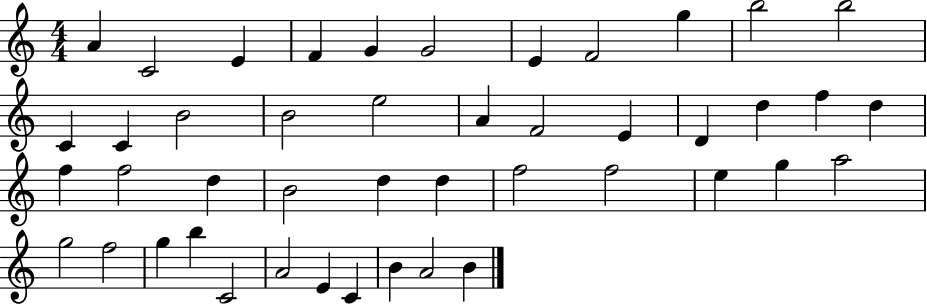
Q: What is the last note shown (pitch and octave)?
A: B4